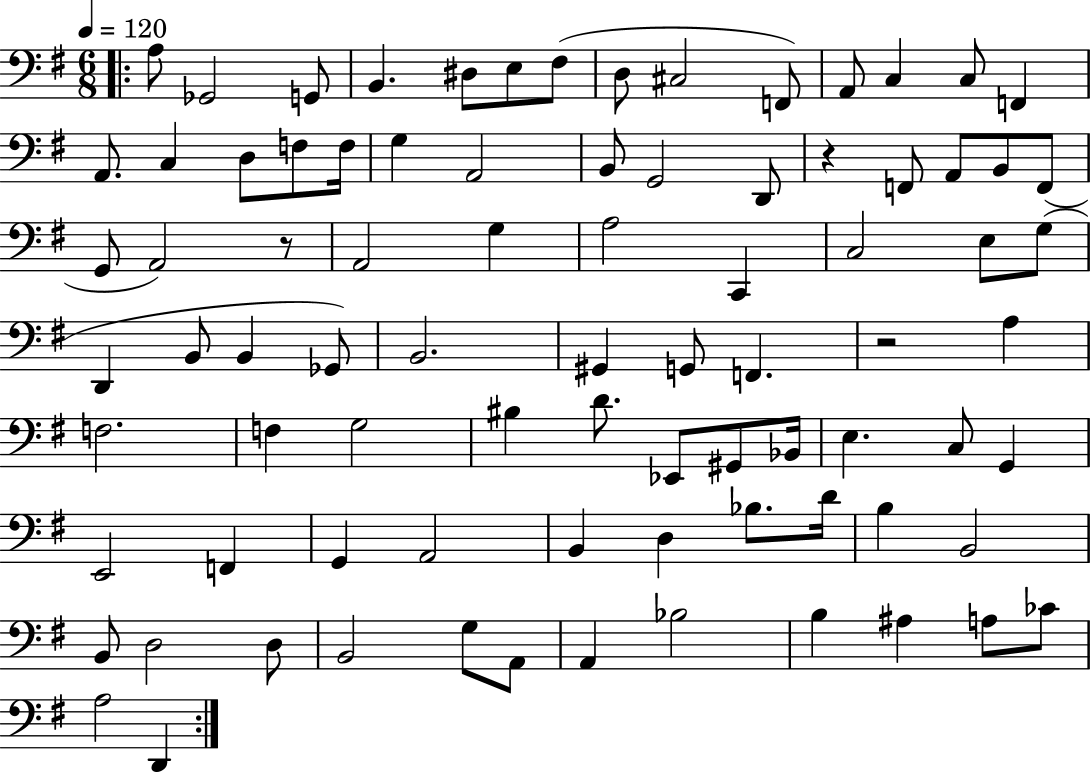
A3/e Gb2/h G2/e B2/q. D#3/e E3/e F#3/e D3/e C#3/h F2/e A2/e C3/q C3/e F2/q A2/e. C3/q D3/e F3/e F3/s G3/q A2/h B2/e G2/h D2/e R/q F2/e A2/e B2/e F2/e G2/e A2/h R/e A2/h G3/q A3/h C2/q C3/h E3/e G3/e D2/q B2/e B2/q Gb2/e B2/h. G#2/q G2/e F2/q. R/h A3/q F3/h. F3/q G3/h B#3/q D4/e. Eb2/e G#2/e Bb2/s E3/q. C3/e G2/q E2/h F2/q G2/q A2/h B2/q D3/q Bb3/e. D4/s B3/q B2/h B2/e D3/h D3/e B2/h G3/e A2/e A2/q Bb3/h B3/q A#3/q A3/e Cb4/e A3/h D2/q